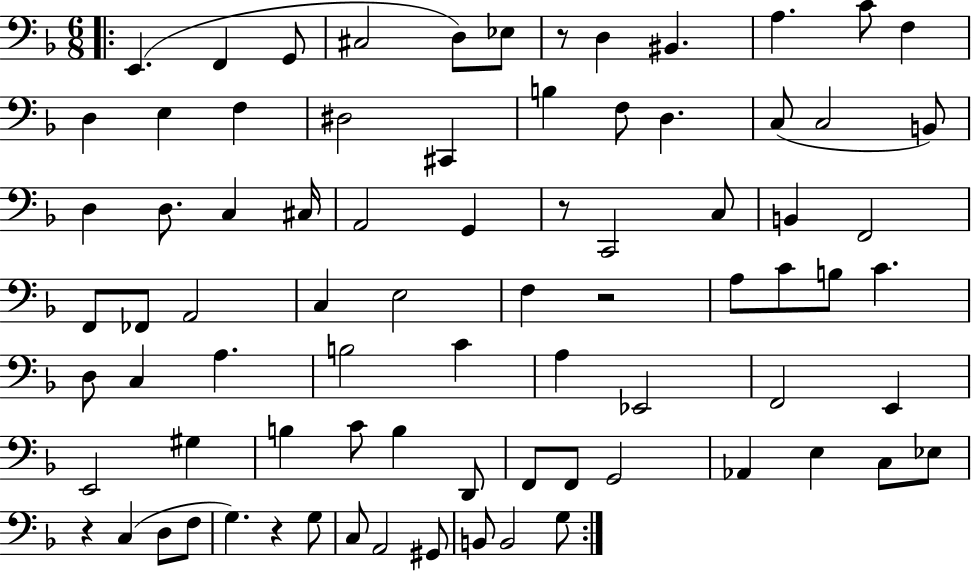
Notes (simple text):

E2/q. F2/q G2/e C#3/h D3/e Eb3/e R/e D3/q B#2/q. A3/q. C4/e F3/q D3/q E3/q F3/q D#3/h C#2/q B3/q F3/e D3/q. C3/e C3/h B2/e D3/q D3/e. C3/q C#3/s A2/h G2/q R/e C2/h C3/e B2/q F2/h F2/e Fb2/e A2/h C3/q E3/h F3/q R/h A3/e C4/e B3/e C4/q. D3/e C3/q A3/q. B3/h C4/q A3/q Eb2/h F2/h E2/q E2/h G#3/q B3/q C4/e B3/q D2/e F2/e F2/e G2/h Ab2/q E3/q C3/e Eb3/e R/q C3/q D3/e F3/e G3/q. R/q G3/e C3/e A2/h G#2/e B2/e B2/h G3/e